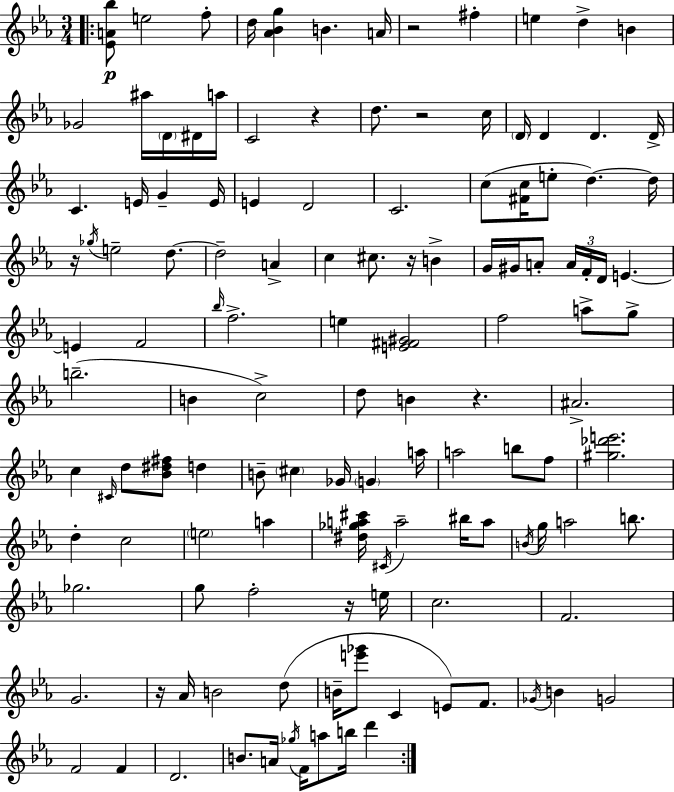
X:1
T:
M:3/4
L:1/8
K:Eb
|: !p![E=Ab] =e4 .f | d/2 [ABg]2 =B3 =A/2 | z4 .^f2 | =e2 !accent!d2 =B2 |
_G4 ^a/2 D/2 ^D/2 =a/2 | C4 z2 | d3/2 z4 c/2 | D/2 D2 D3 !accent!D/2 |
C3 =E/2 !tenuto!G2 =E/2 | =E2 D4 | C6 | (c [^Fc]/2 .=e d3-) d/2 |
z/2 {/_g/2} !tenuto!=e4 d3/2- | !tenuto!d4 !accent!=A2 | c2 ^c3/2 z/2 !accent!=B2 | G/2 ^G/2 .=A (3=A/2 .F/2 D/2 =E3- |
=E2 F4 | {b/2} !accent!f6 | =e2 [=E^F^G]4 | f4 !accent!=a !accent!g |
(!tenuto!=b6 | =B2 !accent!c4) | d =B2 z3 | !accent!^A6 |
c2 {^C/2} d [B^d^f] =d2 | !tenuto!=B ^c2 _G/2 =G2 =a/2 | =a4 =b f | [^g_d'=e']6 |
.d2 c4 | =e4 =a2 | [^d_g=a^c']/2 {/^C/2} !tenuto!=a4 ^b/2 =a | {/=B/2} g/2 =a4 =b3/2 |
_g6 | g .f4 z/2 =e/2 | c6 | F6 |
G6 | z/2 A/2 =B4 (d | !tenuto!=B/2 [=e'_g'] C2 =E) F3/2 | {/_G/2} =B2 =G4 |
F4 F2 | D6 | =B3/2 =A/2 {/_g/2} F/2 =a =b/2 d'2 :|